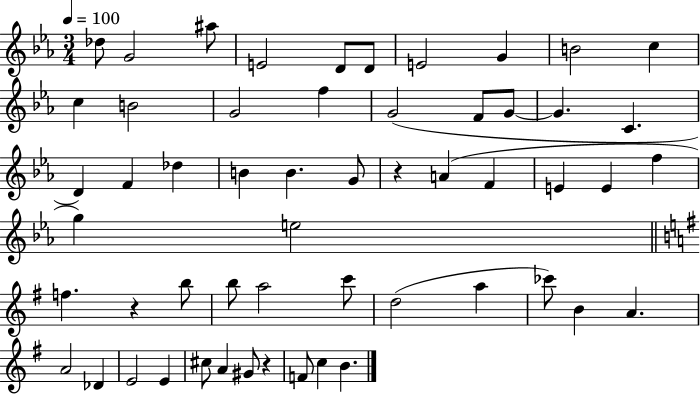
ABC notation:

X:1
T:
M:3/4
L:1/8
Q:1/4=100
K:Eb
_d G4 ^a | =E4 D D | =E4 G2 | =B4 c2 |
c2 =B4 | G4 f2 | (G4 F G- | G3 C3 |
D2) F2 _d2 | =B2 =B3 G | z2 (=A2 F2 | =E2 =E2 f2 |
g2) =e4 ||
K:G
=f3 z2 b | b a4 c' | (d4 a2 | _c') B2 A3 |
A4 _D2 | E4 E2 | ^c A2 ^G z2 | =F c2 B3 |]